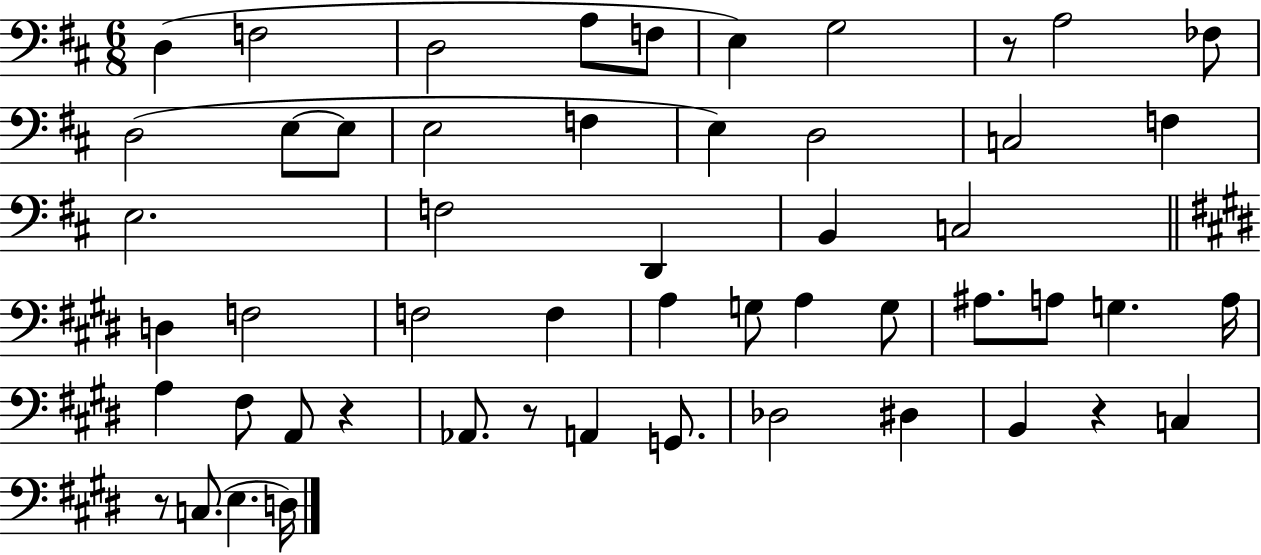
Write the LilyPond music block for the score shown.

{
  \clef bass
  \numericTimeSignature
  \time 6/8
  \key d \major
  d4( f2 | d2 a8 f8 | e4) g2 | r8 a2 fes8 | \break d2( e8~ e8 | e2 f4 | e4) d2 | c2 f4 | \break e2. | f2 d,4 | b,4 c2 | \bar "||" \break \key e \major d4 f2 | f2 f4 | a4 g8 a4 g8 | ais8. a8 g4. a16 | \break a4 fis8 a,8 r4 | aes,8. r8 a,4 g,8. | des2 dis4 | b,4 r4 c4 | \break r8 c8.( e4. d16) | \bar "|."
}